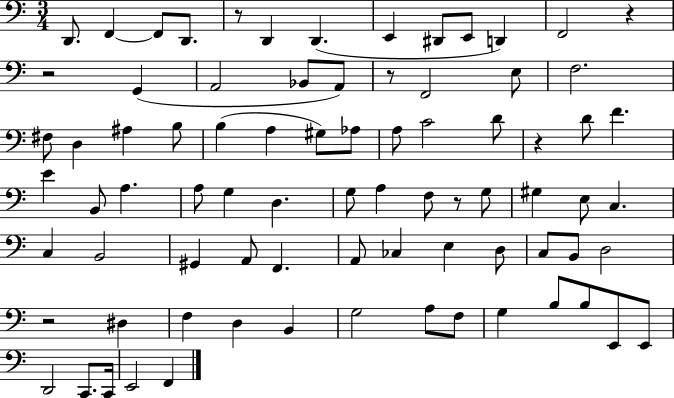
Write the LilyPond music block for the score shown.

{
  \clef bass
  \numericTimeSignature
  \time 3/4
  \key c \major
  d,8. f,4~ f,8 d,8. | r8 d,4 d,4.( | e,4 dis,8 e,8 d,4) | f,2 r4 | \break r2 g,4( | a,2 bes,8 a,8) | r8 f,2 e8 | f2. | \break fis8 d4 ais4 b8 | b4( a4 gis8) aes8 | a8 c'2 d'8 | r4 d'8 f'4. | \break e'4 b,8 a4. | a8 g4 d4. | g8 a4 f8 r8 g8 | gis4 e8 c4. | \break c4 b,2 | gis,4 a,8 f,4. | a,8 ces4 e4 d8 | c8 b,8 d2 | \break r2 dis4 | f4 d4 b,4 | g2 a8 f8 | g4 b8 b8 e,8 e,8 | \break d,2 c,8. c,16 | e,2 f,4 | \bar "|."
}